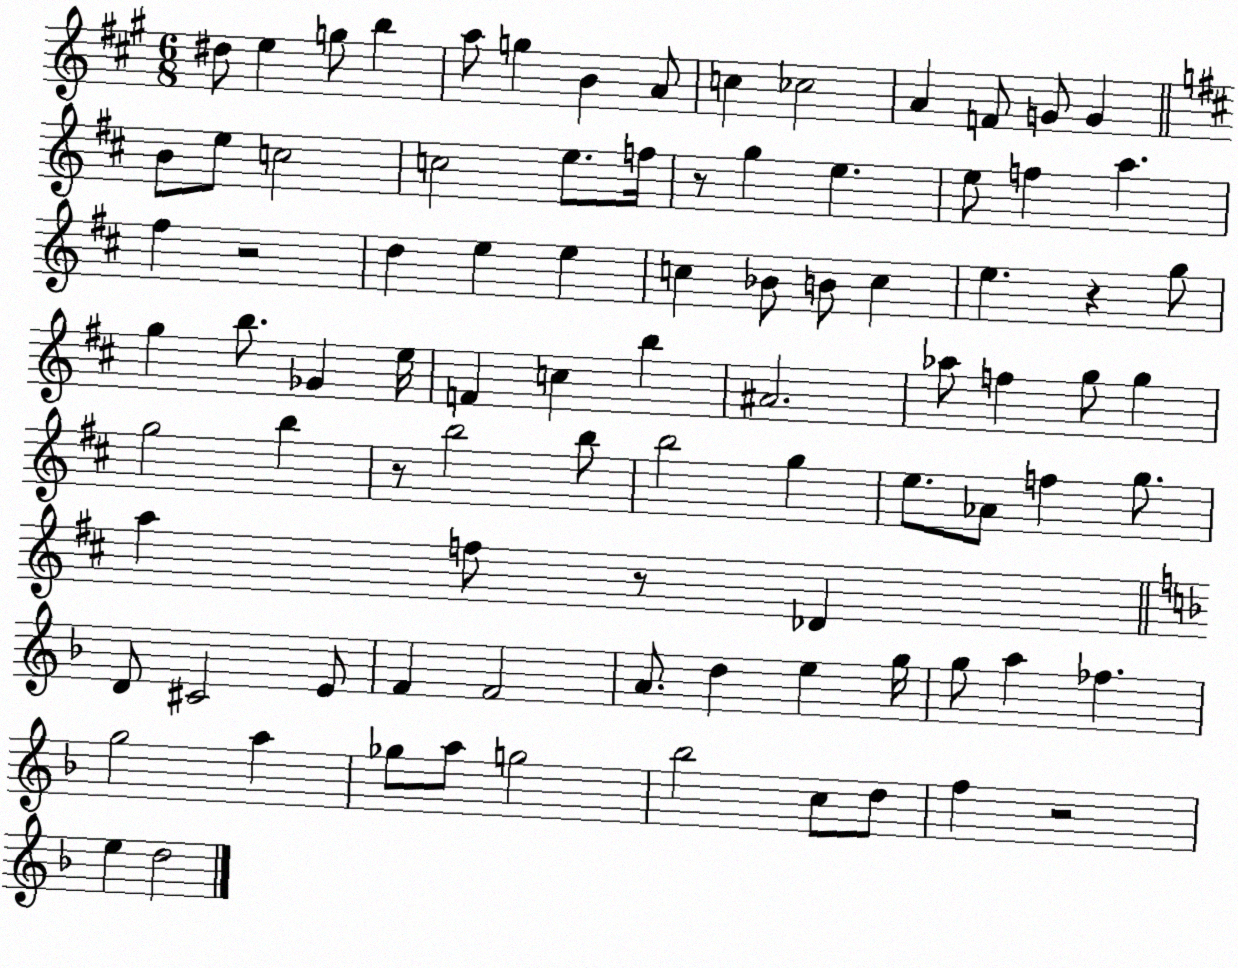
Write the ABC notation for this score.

X:1
T:
M:6/8
L:1/8
K:A
^d e2 =g b2 | a =g2 B2 A | =c2 _c4 | A2 =F =G =G2 ||
K:D
B e =c4 | =c4 e3/2 =f/2 | z g2 e3 | e =f2 a3 |
f2 z4 | d2 e2 e2 | =c2 _B =B =c2 | e3 z2 g |
g2 b3/2 _G2 e/2 | =F2 =c2 b2 | ^A6 | _a =f2 g g2 |
g4 b2 | z b4 b | b4 g2 | e3/2 _A =f2 g3/2 |
a2 =f z _D2 ||
K:Dm
D ^C4 E | F2 F4 | A3/2 d2 e2 g/2 | g a2 _f3 |
g4 a2 | _g a =g4 | b4 c d | f2 z4 |
e2 d4 |]